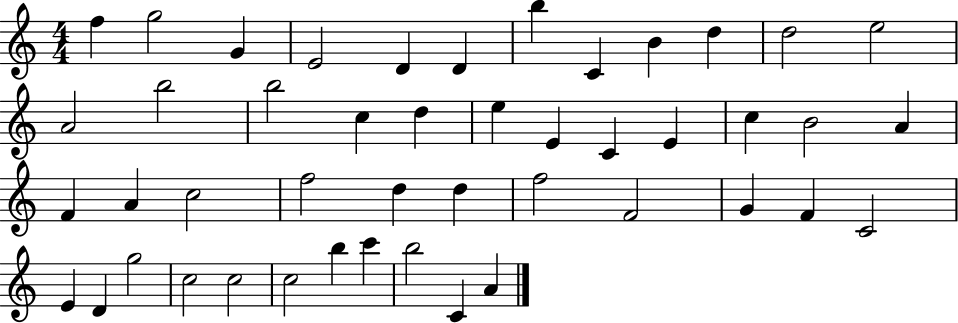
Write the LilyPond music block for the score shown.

{
  \clef treble
  \numericTimeSignature
  \time 4/4
  \key c \major
  f''4 g''2 g'4 | e'2 d'4 d'4 | b''4 c'4 b'4 d''4 | d''2 e''2 | \break a'2 b''2 | b''2 c''4 d''4 | e''4 e'4 c'4 e'4 | c''4 b'2 a'4 | \break f'4 a'4 c''2 | f''2 d''4 d''4 | f''2 f'2 | g'4 f'4 c'2 | \break e'4 d'4 g''2 | c''2 c''2 | c''2 b''4 c'''4 | b''2 c'4 a'4 | \break \bar "|."
}